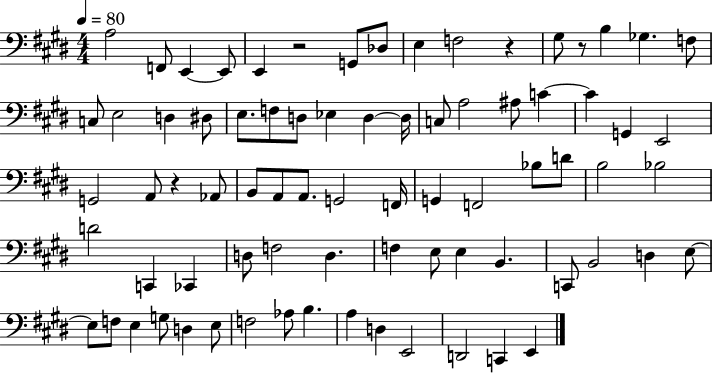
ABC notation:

X:1
T:
M:4/4
L:1/8
Q:1/4=80
K:E clef=bass
A,4 =F,, E,,2- E,, | E,,2 z4 =G,, _D, | E,2 =F,4 z2 | G, z B,2 _G,3 =F, |
=C, E,4 =D,2 ^D, | E,3/2 =F, =D, _E,2 =D,2- =D,/2 | =C, A,4 ^A, =C2- | =C2 =G,,2 E,,4 |
=G,,4 A,, z2 _A,, | B,, A,, A,,3/2 =G,,4 =F,,/2 | =G,,2 =F,,4 _B, =D | B,4 _B,4 |
=D4 =C,,2 _C,,2 | =D, =F,4 =D,3 | =F,2 E, E,2 B,,3 | =C,, B,,4 =D,2 E,- |
E, =F, E,2 =G, =D,2 E, | =F,4 _A, B,3 | A,2 =D,2 E,,4 | =D,,4 =C,,2 E,,2 |]